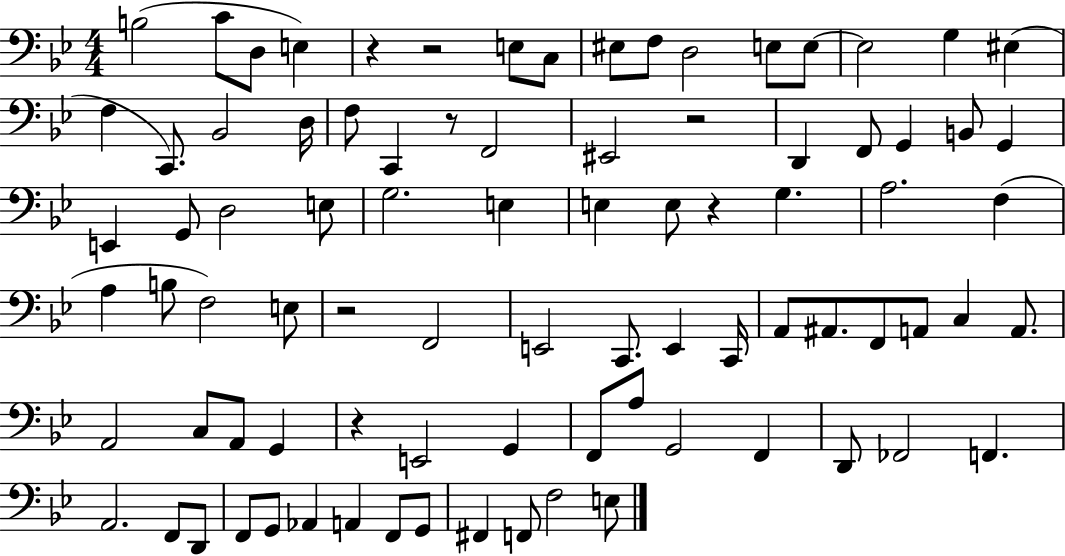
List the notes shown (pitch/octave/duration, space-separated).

B3/h C4/e D3/e E3/q R/q R/h E3/e C3/e E#3/e F3/e D3/h E3/e E3/e E3/h G3/q E#3/q F3/q C2/e. Bb2/h D3/s F3/e C2/q R/e F2/h E#2/h R/h D2/q F2/e G2/q B2/e G2/q E2/q G2/e D3/h E3/e G3/h. E3/q E3/q E3/e R/q G3/q. A3/h. F3/q A3/q B3/e F3/h E3/e R/h F2/h E2/h C2/e. E2/q C2/s A2/e A#2/e. F2/e A2/e C3/q A2/e. A2/h C3/e A2/e G2/q R/q E2/h G2/q F2/e A3/e G2/h F2/q D2/e Fb2/h F2/q. A2/h. F2/e D2/e F2/e G2/e Ab2/q A2/q F2/e G2/e F#2/q F2/e F3/h E3/e